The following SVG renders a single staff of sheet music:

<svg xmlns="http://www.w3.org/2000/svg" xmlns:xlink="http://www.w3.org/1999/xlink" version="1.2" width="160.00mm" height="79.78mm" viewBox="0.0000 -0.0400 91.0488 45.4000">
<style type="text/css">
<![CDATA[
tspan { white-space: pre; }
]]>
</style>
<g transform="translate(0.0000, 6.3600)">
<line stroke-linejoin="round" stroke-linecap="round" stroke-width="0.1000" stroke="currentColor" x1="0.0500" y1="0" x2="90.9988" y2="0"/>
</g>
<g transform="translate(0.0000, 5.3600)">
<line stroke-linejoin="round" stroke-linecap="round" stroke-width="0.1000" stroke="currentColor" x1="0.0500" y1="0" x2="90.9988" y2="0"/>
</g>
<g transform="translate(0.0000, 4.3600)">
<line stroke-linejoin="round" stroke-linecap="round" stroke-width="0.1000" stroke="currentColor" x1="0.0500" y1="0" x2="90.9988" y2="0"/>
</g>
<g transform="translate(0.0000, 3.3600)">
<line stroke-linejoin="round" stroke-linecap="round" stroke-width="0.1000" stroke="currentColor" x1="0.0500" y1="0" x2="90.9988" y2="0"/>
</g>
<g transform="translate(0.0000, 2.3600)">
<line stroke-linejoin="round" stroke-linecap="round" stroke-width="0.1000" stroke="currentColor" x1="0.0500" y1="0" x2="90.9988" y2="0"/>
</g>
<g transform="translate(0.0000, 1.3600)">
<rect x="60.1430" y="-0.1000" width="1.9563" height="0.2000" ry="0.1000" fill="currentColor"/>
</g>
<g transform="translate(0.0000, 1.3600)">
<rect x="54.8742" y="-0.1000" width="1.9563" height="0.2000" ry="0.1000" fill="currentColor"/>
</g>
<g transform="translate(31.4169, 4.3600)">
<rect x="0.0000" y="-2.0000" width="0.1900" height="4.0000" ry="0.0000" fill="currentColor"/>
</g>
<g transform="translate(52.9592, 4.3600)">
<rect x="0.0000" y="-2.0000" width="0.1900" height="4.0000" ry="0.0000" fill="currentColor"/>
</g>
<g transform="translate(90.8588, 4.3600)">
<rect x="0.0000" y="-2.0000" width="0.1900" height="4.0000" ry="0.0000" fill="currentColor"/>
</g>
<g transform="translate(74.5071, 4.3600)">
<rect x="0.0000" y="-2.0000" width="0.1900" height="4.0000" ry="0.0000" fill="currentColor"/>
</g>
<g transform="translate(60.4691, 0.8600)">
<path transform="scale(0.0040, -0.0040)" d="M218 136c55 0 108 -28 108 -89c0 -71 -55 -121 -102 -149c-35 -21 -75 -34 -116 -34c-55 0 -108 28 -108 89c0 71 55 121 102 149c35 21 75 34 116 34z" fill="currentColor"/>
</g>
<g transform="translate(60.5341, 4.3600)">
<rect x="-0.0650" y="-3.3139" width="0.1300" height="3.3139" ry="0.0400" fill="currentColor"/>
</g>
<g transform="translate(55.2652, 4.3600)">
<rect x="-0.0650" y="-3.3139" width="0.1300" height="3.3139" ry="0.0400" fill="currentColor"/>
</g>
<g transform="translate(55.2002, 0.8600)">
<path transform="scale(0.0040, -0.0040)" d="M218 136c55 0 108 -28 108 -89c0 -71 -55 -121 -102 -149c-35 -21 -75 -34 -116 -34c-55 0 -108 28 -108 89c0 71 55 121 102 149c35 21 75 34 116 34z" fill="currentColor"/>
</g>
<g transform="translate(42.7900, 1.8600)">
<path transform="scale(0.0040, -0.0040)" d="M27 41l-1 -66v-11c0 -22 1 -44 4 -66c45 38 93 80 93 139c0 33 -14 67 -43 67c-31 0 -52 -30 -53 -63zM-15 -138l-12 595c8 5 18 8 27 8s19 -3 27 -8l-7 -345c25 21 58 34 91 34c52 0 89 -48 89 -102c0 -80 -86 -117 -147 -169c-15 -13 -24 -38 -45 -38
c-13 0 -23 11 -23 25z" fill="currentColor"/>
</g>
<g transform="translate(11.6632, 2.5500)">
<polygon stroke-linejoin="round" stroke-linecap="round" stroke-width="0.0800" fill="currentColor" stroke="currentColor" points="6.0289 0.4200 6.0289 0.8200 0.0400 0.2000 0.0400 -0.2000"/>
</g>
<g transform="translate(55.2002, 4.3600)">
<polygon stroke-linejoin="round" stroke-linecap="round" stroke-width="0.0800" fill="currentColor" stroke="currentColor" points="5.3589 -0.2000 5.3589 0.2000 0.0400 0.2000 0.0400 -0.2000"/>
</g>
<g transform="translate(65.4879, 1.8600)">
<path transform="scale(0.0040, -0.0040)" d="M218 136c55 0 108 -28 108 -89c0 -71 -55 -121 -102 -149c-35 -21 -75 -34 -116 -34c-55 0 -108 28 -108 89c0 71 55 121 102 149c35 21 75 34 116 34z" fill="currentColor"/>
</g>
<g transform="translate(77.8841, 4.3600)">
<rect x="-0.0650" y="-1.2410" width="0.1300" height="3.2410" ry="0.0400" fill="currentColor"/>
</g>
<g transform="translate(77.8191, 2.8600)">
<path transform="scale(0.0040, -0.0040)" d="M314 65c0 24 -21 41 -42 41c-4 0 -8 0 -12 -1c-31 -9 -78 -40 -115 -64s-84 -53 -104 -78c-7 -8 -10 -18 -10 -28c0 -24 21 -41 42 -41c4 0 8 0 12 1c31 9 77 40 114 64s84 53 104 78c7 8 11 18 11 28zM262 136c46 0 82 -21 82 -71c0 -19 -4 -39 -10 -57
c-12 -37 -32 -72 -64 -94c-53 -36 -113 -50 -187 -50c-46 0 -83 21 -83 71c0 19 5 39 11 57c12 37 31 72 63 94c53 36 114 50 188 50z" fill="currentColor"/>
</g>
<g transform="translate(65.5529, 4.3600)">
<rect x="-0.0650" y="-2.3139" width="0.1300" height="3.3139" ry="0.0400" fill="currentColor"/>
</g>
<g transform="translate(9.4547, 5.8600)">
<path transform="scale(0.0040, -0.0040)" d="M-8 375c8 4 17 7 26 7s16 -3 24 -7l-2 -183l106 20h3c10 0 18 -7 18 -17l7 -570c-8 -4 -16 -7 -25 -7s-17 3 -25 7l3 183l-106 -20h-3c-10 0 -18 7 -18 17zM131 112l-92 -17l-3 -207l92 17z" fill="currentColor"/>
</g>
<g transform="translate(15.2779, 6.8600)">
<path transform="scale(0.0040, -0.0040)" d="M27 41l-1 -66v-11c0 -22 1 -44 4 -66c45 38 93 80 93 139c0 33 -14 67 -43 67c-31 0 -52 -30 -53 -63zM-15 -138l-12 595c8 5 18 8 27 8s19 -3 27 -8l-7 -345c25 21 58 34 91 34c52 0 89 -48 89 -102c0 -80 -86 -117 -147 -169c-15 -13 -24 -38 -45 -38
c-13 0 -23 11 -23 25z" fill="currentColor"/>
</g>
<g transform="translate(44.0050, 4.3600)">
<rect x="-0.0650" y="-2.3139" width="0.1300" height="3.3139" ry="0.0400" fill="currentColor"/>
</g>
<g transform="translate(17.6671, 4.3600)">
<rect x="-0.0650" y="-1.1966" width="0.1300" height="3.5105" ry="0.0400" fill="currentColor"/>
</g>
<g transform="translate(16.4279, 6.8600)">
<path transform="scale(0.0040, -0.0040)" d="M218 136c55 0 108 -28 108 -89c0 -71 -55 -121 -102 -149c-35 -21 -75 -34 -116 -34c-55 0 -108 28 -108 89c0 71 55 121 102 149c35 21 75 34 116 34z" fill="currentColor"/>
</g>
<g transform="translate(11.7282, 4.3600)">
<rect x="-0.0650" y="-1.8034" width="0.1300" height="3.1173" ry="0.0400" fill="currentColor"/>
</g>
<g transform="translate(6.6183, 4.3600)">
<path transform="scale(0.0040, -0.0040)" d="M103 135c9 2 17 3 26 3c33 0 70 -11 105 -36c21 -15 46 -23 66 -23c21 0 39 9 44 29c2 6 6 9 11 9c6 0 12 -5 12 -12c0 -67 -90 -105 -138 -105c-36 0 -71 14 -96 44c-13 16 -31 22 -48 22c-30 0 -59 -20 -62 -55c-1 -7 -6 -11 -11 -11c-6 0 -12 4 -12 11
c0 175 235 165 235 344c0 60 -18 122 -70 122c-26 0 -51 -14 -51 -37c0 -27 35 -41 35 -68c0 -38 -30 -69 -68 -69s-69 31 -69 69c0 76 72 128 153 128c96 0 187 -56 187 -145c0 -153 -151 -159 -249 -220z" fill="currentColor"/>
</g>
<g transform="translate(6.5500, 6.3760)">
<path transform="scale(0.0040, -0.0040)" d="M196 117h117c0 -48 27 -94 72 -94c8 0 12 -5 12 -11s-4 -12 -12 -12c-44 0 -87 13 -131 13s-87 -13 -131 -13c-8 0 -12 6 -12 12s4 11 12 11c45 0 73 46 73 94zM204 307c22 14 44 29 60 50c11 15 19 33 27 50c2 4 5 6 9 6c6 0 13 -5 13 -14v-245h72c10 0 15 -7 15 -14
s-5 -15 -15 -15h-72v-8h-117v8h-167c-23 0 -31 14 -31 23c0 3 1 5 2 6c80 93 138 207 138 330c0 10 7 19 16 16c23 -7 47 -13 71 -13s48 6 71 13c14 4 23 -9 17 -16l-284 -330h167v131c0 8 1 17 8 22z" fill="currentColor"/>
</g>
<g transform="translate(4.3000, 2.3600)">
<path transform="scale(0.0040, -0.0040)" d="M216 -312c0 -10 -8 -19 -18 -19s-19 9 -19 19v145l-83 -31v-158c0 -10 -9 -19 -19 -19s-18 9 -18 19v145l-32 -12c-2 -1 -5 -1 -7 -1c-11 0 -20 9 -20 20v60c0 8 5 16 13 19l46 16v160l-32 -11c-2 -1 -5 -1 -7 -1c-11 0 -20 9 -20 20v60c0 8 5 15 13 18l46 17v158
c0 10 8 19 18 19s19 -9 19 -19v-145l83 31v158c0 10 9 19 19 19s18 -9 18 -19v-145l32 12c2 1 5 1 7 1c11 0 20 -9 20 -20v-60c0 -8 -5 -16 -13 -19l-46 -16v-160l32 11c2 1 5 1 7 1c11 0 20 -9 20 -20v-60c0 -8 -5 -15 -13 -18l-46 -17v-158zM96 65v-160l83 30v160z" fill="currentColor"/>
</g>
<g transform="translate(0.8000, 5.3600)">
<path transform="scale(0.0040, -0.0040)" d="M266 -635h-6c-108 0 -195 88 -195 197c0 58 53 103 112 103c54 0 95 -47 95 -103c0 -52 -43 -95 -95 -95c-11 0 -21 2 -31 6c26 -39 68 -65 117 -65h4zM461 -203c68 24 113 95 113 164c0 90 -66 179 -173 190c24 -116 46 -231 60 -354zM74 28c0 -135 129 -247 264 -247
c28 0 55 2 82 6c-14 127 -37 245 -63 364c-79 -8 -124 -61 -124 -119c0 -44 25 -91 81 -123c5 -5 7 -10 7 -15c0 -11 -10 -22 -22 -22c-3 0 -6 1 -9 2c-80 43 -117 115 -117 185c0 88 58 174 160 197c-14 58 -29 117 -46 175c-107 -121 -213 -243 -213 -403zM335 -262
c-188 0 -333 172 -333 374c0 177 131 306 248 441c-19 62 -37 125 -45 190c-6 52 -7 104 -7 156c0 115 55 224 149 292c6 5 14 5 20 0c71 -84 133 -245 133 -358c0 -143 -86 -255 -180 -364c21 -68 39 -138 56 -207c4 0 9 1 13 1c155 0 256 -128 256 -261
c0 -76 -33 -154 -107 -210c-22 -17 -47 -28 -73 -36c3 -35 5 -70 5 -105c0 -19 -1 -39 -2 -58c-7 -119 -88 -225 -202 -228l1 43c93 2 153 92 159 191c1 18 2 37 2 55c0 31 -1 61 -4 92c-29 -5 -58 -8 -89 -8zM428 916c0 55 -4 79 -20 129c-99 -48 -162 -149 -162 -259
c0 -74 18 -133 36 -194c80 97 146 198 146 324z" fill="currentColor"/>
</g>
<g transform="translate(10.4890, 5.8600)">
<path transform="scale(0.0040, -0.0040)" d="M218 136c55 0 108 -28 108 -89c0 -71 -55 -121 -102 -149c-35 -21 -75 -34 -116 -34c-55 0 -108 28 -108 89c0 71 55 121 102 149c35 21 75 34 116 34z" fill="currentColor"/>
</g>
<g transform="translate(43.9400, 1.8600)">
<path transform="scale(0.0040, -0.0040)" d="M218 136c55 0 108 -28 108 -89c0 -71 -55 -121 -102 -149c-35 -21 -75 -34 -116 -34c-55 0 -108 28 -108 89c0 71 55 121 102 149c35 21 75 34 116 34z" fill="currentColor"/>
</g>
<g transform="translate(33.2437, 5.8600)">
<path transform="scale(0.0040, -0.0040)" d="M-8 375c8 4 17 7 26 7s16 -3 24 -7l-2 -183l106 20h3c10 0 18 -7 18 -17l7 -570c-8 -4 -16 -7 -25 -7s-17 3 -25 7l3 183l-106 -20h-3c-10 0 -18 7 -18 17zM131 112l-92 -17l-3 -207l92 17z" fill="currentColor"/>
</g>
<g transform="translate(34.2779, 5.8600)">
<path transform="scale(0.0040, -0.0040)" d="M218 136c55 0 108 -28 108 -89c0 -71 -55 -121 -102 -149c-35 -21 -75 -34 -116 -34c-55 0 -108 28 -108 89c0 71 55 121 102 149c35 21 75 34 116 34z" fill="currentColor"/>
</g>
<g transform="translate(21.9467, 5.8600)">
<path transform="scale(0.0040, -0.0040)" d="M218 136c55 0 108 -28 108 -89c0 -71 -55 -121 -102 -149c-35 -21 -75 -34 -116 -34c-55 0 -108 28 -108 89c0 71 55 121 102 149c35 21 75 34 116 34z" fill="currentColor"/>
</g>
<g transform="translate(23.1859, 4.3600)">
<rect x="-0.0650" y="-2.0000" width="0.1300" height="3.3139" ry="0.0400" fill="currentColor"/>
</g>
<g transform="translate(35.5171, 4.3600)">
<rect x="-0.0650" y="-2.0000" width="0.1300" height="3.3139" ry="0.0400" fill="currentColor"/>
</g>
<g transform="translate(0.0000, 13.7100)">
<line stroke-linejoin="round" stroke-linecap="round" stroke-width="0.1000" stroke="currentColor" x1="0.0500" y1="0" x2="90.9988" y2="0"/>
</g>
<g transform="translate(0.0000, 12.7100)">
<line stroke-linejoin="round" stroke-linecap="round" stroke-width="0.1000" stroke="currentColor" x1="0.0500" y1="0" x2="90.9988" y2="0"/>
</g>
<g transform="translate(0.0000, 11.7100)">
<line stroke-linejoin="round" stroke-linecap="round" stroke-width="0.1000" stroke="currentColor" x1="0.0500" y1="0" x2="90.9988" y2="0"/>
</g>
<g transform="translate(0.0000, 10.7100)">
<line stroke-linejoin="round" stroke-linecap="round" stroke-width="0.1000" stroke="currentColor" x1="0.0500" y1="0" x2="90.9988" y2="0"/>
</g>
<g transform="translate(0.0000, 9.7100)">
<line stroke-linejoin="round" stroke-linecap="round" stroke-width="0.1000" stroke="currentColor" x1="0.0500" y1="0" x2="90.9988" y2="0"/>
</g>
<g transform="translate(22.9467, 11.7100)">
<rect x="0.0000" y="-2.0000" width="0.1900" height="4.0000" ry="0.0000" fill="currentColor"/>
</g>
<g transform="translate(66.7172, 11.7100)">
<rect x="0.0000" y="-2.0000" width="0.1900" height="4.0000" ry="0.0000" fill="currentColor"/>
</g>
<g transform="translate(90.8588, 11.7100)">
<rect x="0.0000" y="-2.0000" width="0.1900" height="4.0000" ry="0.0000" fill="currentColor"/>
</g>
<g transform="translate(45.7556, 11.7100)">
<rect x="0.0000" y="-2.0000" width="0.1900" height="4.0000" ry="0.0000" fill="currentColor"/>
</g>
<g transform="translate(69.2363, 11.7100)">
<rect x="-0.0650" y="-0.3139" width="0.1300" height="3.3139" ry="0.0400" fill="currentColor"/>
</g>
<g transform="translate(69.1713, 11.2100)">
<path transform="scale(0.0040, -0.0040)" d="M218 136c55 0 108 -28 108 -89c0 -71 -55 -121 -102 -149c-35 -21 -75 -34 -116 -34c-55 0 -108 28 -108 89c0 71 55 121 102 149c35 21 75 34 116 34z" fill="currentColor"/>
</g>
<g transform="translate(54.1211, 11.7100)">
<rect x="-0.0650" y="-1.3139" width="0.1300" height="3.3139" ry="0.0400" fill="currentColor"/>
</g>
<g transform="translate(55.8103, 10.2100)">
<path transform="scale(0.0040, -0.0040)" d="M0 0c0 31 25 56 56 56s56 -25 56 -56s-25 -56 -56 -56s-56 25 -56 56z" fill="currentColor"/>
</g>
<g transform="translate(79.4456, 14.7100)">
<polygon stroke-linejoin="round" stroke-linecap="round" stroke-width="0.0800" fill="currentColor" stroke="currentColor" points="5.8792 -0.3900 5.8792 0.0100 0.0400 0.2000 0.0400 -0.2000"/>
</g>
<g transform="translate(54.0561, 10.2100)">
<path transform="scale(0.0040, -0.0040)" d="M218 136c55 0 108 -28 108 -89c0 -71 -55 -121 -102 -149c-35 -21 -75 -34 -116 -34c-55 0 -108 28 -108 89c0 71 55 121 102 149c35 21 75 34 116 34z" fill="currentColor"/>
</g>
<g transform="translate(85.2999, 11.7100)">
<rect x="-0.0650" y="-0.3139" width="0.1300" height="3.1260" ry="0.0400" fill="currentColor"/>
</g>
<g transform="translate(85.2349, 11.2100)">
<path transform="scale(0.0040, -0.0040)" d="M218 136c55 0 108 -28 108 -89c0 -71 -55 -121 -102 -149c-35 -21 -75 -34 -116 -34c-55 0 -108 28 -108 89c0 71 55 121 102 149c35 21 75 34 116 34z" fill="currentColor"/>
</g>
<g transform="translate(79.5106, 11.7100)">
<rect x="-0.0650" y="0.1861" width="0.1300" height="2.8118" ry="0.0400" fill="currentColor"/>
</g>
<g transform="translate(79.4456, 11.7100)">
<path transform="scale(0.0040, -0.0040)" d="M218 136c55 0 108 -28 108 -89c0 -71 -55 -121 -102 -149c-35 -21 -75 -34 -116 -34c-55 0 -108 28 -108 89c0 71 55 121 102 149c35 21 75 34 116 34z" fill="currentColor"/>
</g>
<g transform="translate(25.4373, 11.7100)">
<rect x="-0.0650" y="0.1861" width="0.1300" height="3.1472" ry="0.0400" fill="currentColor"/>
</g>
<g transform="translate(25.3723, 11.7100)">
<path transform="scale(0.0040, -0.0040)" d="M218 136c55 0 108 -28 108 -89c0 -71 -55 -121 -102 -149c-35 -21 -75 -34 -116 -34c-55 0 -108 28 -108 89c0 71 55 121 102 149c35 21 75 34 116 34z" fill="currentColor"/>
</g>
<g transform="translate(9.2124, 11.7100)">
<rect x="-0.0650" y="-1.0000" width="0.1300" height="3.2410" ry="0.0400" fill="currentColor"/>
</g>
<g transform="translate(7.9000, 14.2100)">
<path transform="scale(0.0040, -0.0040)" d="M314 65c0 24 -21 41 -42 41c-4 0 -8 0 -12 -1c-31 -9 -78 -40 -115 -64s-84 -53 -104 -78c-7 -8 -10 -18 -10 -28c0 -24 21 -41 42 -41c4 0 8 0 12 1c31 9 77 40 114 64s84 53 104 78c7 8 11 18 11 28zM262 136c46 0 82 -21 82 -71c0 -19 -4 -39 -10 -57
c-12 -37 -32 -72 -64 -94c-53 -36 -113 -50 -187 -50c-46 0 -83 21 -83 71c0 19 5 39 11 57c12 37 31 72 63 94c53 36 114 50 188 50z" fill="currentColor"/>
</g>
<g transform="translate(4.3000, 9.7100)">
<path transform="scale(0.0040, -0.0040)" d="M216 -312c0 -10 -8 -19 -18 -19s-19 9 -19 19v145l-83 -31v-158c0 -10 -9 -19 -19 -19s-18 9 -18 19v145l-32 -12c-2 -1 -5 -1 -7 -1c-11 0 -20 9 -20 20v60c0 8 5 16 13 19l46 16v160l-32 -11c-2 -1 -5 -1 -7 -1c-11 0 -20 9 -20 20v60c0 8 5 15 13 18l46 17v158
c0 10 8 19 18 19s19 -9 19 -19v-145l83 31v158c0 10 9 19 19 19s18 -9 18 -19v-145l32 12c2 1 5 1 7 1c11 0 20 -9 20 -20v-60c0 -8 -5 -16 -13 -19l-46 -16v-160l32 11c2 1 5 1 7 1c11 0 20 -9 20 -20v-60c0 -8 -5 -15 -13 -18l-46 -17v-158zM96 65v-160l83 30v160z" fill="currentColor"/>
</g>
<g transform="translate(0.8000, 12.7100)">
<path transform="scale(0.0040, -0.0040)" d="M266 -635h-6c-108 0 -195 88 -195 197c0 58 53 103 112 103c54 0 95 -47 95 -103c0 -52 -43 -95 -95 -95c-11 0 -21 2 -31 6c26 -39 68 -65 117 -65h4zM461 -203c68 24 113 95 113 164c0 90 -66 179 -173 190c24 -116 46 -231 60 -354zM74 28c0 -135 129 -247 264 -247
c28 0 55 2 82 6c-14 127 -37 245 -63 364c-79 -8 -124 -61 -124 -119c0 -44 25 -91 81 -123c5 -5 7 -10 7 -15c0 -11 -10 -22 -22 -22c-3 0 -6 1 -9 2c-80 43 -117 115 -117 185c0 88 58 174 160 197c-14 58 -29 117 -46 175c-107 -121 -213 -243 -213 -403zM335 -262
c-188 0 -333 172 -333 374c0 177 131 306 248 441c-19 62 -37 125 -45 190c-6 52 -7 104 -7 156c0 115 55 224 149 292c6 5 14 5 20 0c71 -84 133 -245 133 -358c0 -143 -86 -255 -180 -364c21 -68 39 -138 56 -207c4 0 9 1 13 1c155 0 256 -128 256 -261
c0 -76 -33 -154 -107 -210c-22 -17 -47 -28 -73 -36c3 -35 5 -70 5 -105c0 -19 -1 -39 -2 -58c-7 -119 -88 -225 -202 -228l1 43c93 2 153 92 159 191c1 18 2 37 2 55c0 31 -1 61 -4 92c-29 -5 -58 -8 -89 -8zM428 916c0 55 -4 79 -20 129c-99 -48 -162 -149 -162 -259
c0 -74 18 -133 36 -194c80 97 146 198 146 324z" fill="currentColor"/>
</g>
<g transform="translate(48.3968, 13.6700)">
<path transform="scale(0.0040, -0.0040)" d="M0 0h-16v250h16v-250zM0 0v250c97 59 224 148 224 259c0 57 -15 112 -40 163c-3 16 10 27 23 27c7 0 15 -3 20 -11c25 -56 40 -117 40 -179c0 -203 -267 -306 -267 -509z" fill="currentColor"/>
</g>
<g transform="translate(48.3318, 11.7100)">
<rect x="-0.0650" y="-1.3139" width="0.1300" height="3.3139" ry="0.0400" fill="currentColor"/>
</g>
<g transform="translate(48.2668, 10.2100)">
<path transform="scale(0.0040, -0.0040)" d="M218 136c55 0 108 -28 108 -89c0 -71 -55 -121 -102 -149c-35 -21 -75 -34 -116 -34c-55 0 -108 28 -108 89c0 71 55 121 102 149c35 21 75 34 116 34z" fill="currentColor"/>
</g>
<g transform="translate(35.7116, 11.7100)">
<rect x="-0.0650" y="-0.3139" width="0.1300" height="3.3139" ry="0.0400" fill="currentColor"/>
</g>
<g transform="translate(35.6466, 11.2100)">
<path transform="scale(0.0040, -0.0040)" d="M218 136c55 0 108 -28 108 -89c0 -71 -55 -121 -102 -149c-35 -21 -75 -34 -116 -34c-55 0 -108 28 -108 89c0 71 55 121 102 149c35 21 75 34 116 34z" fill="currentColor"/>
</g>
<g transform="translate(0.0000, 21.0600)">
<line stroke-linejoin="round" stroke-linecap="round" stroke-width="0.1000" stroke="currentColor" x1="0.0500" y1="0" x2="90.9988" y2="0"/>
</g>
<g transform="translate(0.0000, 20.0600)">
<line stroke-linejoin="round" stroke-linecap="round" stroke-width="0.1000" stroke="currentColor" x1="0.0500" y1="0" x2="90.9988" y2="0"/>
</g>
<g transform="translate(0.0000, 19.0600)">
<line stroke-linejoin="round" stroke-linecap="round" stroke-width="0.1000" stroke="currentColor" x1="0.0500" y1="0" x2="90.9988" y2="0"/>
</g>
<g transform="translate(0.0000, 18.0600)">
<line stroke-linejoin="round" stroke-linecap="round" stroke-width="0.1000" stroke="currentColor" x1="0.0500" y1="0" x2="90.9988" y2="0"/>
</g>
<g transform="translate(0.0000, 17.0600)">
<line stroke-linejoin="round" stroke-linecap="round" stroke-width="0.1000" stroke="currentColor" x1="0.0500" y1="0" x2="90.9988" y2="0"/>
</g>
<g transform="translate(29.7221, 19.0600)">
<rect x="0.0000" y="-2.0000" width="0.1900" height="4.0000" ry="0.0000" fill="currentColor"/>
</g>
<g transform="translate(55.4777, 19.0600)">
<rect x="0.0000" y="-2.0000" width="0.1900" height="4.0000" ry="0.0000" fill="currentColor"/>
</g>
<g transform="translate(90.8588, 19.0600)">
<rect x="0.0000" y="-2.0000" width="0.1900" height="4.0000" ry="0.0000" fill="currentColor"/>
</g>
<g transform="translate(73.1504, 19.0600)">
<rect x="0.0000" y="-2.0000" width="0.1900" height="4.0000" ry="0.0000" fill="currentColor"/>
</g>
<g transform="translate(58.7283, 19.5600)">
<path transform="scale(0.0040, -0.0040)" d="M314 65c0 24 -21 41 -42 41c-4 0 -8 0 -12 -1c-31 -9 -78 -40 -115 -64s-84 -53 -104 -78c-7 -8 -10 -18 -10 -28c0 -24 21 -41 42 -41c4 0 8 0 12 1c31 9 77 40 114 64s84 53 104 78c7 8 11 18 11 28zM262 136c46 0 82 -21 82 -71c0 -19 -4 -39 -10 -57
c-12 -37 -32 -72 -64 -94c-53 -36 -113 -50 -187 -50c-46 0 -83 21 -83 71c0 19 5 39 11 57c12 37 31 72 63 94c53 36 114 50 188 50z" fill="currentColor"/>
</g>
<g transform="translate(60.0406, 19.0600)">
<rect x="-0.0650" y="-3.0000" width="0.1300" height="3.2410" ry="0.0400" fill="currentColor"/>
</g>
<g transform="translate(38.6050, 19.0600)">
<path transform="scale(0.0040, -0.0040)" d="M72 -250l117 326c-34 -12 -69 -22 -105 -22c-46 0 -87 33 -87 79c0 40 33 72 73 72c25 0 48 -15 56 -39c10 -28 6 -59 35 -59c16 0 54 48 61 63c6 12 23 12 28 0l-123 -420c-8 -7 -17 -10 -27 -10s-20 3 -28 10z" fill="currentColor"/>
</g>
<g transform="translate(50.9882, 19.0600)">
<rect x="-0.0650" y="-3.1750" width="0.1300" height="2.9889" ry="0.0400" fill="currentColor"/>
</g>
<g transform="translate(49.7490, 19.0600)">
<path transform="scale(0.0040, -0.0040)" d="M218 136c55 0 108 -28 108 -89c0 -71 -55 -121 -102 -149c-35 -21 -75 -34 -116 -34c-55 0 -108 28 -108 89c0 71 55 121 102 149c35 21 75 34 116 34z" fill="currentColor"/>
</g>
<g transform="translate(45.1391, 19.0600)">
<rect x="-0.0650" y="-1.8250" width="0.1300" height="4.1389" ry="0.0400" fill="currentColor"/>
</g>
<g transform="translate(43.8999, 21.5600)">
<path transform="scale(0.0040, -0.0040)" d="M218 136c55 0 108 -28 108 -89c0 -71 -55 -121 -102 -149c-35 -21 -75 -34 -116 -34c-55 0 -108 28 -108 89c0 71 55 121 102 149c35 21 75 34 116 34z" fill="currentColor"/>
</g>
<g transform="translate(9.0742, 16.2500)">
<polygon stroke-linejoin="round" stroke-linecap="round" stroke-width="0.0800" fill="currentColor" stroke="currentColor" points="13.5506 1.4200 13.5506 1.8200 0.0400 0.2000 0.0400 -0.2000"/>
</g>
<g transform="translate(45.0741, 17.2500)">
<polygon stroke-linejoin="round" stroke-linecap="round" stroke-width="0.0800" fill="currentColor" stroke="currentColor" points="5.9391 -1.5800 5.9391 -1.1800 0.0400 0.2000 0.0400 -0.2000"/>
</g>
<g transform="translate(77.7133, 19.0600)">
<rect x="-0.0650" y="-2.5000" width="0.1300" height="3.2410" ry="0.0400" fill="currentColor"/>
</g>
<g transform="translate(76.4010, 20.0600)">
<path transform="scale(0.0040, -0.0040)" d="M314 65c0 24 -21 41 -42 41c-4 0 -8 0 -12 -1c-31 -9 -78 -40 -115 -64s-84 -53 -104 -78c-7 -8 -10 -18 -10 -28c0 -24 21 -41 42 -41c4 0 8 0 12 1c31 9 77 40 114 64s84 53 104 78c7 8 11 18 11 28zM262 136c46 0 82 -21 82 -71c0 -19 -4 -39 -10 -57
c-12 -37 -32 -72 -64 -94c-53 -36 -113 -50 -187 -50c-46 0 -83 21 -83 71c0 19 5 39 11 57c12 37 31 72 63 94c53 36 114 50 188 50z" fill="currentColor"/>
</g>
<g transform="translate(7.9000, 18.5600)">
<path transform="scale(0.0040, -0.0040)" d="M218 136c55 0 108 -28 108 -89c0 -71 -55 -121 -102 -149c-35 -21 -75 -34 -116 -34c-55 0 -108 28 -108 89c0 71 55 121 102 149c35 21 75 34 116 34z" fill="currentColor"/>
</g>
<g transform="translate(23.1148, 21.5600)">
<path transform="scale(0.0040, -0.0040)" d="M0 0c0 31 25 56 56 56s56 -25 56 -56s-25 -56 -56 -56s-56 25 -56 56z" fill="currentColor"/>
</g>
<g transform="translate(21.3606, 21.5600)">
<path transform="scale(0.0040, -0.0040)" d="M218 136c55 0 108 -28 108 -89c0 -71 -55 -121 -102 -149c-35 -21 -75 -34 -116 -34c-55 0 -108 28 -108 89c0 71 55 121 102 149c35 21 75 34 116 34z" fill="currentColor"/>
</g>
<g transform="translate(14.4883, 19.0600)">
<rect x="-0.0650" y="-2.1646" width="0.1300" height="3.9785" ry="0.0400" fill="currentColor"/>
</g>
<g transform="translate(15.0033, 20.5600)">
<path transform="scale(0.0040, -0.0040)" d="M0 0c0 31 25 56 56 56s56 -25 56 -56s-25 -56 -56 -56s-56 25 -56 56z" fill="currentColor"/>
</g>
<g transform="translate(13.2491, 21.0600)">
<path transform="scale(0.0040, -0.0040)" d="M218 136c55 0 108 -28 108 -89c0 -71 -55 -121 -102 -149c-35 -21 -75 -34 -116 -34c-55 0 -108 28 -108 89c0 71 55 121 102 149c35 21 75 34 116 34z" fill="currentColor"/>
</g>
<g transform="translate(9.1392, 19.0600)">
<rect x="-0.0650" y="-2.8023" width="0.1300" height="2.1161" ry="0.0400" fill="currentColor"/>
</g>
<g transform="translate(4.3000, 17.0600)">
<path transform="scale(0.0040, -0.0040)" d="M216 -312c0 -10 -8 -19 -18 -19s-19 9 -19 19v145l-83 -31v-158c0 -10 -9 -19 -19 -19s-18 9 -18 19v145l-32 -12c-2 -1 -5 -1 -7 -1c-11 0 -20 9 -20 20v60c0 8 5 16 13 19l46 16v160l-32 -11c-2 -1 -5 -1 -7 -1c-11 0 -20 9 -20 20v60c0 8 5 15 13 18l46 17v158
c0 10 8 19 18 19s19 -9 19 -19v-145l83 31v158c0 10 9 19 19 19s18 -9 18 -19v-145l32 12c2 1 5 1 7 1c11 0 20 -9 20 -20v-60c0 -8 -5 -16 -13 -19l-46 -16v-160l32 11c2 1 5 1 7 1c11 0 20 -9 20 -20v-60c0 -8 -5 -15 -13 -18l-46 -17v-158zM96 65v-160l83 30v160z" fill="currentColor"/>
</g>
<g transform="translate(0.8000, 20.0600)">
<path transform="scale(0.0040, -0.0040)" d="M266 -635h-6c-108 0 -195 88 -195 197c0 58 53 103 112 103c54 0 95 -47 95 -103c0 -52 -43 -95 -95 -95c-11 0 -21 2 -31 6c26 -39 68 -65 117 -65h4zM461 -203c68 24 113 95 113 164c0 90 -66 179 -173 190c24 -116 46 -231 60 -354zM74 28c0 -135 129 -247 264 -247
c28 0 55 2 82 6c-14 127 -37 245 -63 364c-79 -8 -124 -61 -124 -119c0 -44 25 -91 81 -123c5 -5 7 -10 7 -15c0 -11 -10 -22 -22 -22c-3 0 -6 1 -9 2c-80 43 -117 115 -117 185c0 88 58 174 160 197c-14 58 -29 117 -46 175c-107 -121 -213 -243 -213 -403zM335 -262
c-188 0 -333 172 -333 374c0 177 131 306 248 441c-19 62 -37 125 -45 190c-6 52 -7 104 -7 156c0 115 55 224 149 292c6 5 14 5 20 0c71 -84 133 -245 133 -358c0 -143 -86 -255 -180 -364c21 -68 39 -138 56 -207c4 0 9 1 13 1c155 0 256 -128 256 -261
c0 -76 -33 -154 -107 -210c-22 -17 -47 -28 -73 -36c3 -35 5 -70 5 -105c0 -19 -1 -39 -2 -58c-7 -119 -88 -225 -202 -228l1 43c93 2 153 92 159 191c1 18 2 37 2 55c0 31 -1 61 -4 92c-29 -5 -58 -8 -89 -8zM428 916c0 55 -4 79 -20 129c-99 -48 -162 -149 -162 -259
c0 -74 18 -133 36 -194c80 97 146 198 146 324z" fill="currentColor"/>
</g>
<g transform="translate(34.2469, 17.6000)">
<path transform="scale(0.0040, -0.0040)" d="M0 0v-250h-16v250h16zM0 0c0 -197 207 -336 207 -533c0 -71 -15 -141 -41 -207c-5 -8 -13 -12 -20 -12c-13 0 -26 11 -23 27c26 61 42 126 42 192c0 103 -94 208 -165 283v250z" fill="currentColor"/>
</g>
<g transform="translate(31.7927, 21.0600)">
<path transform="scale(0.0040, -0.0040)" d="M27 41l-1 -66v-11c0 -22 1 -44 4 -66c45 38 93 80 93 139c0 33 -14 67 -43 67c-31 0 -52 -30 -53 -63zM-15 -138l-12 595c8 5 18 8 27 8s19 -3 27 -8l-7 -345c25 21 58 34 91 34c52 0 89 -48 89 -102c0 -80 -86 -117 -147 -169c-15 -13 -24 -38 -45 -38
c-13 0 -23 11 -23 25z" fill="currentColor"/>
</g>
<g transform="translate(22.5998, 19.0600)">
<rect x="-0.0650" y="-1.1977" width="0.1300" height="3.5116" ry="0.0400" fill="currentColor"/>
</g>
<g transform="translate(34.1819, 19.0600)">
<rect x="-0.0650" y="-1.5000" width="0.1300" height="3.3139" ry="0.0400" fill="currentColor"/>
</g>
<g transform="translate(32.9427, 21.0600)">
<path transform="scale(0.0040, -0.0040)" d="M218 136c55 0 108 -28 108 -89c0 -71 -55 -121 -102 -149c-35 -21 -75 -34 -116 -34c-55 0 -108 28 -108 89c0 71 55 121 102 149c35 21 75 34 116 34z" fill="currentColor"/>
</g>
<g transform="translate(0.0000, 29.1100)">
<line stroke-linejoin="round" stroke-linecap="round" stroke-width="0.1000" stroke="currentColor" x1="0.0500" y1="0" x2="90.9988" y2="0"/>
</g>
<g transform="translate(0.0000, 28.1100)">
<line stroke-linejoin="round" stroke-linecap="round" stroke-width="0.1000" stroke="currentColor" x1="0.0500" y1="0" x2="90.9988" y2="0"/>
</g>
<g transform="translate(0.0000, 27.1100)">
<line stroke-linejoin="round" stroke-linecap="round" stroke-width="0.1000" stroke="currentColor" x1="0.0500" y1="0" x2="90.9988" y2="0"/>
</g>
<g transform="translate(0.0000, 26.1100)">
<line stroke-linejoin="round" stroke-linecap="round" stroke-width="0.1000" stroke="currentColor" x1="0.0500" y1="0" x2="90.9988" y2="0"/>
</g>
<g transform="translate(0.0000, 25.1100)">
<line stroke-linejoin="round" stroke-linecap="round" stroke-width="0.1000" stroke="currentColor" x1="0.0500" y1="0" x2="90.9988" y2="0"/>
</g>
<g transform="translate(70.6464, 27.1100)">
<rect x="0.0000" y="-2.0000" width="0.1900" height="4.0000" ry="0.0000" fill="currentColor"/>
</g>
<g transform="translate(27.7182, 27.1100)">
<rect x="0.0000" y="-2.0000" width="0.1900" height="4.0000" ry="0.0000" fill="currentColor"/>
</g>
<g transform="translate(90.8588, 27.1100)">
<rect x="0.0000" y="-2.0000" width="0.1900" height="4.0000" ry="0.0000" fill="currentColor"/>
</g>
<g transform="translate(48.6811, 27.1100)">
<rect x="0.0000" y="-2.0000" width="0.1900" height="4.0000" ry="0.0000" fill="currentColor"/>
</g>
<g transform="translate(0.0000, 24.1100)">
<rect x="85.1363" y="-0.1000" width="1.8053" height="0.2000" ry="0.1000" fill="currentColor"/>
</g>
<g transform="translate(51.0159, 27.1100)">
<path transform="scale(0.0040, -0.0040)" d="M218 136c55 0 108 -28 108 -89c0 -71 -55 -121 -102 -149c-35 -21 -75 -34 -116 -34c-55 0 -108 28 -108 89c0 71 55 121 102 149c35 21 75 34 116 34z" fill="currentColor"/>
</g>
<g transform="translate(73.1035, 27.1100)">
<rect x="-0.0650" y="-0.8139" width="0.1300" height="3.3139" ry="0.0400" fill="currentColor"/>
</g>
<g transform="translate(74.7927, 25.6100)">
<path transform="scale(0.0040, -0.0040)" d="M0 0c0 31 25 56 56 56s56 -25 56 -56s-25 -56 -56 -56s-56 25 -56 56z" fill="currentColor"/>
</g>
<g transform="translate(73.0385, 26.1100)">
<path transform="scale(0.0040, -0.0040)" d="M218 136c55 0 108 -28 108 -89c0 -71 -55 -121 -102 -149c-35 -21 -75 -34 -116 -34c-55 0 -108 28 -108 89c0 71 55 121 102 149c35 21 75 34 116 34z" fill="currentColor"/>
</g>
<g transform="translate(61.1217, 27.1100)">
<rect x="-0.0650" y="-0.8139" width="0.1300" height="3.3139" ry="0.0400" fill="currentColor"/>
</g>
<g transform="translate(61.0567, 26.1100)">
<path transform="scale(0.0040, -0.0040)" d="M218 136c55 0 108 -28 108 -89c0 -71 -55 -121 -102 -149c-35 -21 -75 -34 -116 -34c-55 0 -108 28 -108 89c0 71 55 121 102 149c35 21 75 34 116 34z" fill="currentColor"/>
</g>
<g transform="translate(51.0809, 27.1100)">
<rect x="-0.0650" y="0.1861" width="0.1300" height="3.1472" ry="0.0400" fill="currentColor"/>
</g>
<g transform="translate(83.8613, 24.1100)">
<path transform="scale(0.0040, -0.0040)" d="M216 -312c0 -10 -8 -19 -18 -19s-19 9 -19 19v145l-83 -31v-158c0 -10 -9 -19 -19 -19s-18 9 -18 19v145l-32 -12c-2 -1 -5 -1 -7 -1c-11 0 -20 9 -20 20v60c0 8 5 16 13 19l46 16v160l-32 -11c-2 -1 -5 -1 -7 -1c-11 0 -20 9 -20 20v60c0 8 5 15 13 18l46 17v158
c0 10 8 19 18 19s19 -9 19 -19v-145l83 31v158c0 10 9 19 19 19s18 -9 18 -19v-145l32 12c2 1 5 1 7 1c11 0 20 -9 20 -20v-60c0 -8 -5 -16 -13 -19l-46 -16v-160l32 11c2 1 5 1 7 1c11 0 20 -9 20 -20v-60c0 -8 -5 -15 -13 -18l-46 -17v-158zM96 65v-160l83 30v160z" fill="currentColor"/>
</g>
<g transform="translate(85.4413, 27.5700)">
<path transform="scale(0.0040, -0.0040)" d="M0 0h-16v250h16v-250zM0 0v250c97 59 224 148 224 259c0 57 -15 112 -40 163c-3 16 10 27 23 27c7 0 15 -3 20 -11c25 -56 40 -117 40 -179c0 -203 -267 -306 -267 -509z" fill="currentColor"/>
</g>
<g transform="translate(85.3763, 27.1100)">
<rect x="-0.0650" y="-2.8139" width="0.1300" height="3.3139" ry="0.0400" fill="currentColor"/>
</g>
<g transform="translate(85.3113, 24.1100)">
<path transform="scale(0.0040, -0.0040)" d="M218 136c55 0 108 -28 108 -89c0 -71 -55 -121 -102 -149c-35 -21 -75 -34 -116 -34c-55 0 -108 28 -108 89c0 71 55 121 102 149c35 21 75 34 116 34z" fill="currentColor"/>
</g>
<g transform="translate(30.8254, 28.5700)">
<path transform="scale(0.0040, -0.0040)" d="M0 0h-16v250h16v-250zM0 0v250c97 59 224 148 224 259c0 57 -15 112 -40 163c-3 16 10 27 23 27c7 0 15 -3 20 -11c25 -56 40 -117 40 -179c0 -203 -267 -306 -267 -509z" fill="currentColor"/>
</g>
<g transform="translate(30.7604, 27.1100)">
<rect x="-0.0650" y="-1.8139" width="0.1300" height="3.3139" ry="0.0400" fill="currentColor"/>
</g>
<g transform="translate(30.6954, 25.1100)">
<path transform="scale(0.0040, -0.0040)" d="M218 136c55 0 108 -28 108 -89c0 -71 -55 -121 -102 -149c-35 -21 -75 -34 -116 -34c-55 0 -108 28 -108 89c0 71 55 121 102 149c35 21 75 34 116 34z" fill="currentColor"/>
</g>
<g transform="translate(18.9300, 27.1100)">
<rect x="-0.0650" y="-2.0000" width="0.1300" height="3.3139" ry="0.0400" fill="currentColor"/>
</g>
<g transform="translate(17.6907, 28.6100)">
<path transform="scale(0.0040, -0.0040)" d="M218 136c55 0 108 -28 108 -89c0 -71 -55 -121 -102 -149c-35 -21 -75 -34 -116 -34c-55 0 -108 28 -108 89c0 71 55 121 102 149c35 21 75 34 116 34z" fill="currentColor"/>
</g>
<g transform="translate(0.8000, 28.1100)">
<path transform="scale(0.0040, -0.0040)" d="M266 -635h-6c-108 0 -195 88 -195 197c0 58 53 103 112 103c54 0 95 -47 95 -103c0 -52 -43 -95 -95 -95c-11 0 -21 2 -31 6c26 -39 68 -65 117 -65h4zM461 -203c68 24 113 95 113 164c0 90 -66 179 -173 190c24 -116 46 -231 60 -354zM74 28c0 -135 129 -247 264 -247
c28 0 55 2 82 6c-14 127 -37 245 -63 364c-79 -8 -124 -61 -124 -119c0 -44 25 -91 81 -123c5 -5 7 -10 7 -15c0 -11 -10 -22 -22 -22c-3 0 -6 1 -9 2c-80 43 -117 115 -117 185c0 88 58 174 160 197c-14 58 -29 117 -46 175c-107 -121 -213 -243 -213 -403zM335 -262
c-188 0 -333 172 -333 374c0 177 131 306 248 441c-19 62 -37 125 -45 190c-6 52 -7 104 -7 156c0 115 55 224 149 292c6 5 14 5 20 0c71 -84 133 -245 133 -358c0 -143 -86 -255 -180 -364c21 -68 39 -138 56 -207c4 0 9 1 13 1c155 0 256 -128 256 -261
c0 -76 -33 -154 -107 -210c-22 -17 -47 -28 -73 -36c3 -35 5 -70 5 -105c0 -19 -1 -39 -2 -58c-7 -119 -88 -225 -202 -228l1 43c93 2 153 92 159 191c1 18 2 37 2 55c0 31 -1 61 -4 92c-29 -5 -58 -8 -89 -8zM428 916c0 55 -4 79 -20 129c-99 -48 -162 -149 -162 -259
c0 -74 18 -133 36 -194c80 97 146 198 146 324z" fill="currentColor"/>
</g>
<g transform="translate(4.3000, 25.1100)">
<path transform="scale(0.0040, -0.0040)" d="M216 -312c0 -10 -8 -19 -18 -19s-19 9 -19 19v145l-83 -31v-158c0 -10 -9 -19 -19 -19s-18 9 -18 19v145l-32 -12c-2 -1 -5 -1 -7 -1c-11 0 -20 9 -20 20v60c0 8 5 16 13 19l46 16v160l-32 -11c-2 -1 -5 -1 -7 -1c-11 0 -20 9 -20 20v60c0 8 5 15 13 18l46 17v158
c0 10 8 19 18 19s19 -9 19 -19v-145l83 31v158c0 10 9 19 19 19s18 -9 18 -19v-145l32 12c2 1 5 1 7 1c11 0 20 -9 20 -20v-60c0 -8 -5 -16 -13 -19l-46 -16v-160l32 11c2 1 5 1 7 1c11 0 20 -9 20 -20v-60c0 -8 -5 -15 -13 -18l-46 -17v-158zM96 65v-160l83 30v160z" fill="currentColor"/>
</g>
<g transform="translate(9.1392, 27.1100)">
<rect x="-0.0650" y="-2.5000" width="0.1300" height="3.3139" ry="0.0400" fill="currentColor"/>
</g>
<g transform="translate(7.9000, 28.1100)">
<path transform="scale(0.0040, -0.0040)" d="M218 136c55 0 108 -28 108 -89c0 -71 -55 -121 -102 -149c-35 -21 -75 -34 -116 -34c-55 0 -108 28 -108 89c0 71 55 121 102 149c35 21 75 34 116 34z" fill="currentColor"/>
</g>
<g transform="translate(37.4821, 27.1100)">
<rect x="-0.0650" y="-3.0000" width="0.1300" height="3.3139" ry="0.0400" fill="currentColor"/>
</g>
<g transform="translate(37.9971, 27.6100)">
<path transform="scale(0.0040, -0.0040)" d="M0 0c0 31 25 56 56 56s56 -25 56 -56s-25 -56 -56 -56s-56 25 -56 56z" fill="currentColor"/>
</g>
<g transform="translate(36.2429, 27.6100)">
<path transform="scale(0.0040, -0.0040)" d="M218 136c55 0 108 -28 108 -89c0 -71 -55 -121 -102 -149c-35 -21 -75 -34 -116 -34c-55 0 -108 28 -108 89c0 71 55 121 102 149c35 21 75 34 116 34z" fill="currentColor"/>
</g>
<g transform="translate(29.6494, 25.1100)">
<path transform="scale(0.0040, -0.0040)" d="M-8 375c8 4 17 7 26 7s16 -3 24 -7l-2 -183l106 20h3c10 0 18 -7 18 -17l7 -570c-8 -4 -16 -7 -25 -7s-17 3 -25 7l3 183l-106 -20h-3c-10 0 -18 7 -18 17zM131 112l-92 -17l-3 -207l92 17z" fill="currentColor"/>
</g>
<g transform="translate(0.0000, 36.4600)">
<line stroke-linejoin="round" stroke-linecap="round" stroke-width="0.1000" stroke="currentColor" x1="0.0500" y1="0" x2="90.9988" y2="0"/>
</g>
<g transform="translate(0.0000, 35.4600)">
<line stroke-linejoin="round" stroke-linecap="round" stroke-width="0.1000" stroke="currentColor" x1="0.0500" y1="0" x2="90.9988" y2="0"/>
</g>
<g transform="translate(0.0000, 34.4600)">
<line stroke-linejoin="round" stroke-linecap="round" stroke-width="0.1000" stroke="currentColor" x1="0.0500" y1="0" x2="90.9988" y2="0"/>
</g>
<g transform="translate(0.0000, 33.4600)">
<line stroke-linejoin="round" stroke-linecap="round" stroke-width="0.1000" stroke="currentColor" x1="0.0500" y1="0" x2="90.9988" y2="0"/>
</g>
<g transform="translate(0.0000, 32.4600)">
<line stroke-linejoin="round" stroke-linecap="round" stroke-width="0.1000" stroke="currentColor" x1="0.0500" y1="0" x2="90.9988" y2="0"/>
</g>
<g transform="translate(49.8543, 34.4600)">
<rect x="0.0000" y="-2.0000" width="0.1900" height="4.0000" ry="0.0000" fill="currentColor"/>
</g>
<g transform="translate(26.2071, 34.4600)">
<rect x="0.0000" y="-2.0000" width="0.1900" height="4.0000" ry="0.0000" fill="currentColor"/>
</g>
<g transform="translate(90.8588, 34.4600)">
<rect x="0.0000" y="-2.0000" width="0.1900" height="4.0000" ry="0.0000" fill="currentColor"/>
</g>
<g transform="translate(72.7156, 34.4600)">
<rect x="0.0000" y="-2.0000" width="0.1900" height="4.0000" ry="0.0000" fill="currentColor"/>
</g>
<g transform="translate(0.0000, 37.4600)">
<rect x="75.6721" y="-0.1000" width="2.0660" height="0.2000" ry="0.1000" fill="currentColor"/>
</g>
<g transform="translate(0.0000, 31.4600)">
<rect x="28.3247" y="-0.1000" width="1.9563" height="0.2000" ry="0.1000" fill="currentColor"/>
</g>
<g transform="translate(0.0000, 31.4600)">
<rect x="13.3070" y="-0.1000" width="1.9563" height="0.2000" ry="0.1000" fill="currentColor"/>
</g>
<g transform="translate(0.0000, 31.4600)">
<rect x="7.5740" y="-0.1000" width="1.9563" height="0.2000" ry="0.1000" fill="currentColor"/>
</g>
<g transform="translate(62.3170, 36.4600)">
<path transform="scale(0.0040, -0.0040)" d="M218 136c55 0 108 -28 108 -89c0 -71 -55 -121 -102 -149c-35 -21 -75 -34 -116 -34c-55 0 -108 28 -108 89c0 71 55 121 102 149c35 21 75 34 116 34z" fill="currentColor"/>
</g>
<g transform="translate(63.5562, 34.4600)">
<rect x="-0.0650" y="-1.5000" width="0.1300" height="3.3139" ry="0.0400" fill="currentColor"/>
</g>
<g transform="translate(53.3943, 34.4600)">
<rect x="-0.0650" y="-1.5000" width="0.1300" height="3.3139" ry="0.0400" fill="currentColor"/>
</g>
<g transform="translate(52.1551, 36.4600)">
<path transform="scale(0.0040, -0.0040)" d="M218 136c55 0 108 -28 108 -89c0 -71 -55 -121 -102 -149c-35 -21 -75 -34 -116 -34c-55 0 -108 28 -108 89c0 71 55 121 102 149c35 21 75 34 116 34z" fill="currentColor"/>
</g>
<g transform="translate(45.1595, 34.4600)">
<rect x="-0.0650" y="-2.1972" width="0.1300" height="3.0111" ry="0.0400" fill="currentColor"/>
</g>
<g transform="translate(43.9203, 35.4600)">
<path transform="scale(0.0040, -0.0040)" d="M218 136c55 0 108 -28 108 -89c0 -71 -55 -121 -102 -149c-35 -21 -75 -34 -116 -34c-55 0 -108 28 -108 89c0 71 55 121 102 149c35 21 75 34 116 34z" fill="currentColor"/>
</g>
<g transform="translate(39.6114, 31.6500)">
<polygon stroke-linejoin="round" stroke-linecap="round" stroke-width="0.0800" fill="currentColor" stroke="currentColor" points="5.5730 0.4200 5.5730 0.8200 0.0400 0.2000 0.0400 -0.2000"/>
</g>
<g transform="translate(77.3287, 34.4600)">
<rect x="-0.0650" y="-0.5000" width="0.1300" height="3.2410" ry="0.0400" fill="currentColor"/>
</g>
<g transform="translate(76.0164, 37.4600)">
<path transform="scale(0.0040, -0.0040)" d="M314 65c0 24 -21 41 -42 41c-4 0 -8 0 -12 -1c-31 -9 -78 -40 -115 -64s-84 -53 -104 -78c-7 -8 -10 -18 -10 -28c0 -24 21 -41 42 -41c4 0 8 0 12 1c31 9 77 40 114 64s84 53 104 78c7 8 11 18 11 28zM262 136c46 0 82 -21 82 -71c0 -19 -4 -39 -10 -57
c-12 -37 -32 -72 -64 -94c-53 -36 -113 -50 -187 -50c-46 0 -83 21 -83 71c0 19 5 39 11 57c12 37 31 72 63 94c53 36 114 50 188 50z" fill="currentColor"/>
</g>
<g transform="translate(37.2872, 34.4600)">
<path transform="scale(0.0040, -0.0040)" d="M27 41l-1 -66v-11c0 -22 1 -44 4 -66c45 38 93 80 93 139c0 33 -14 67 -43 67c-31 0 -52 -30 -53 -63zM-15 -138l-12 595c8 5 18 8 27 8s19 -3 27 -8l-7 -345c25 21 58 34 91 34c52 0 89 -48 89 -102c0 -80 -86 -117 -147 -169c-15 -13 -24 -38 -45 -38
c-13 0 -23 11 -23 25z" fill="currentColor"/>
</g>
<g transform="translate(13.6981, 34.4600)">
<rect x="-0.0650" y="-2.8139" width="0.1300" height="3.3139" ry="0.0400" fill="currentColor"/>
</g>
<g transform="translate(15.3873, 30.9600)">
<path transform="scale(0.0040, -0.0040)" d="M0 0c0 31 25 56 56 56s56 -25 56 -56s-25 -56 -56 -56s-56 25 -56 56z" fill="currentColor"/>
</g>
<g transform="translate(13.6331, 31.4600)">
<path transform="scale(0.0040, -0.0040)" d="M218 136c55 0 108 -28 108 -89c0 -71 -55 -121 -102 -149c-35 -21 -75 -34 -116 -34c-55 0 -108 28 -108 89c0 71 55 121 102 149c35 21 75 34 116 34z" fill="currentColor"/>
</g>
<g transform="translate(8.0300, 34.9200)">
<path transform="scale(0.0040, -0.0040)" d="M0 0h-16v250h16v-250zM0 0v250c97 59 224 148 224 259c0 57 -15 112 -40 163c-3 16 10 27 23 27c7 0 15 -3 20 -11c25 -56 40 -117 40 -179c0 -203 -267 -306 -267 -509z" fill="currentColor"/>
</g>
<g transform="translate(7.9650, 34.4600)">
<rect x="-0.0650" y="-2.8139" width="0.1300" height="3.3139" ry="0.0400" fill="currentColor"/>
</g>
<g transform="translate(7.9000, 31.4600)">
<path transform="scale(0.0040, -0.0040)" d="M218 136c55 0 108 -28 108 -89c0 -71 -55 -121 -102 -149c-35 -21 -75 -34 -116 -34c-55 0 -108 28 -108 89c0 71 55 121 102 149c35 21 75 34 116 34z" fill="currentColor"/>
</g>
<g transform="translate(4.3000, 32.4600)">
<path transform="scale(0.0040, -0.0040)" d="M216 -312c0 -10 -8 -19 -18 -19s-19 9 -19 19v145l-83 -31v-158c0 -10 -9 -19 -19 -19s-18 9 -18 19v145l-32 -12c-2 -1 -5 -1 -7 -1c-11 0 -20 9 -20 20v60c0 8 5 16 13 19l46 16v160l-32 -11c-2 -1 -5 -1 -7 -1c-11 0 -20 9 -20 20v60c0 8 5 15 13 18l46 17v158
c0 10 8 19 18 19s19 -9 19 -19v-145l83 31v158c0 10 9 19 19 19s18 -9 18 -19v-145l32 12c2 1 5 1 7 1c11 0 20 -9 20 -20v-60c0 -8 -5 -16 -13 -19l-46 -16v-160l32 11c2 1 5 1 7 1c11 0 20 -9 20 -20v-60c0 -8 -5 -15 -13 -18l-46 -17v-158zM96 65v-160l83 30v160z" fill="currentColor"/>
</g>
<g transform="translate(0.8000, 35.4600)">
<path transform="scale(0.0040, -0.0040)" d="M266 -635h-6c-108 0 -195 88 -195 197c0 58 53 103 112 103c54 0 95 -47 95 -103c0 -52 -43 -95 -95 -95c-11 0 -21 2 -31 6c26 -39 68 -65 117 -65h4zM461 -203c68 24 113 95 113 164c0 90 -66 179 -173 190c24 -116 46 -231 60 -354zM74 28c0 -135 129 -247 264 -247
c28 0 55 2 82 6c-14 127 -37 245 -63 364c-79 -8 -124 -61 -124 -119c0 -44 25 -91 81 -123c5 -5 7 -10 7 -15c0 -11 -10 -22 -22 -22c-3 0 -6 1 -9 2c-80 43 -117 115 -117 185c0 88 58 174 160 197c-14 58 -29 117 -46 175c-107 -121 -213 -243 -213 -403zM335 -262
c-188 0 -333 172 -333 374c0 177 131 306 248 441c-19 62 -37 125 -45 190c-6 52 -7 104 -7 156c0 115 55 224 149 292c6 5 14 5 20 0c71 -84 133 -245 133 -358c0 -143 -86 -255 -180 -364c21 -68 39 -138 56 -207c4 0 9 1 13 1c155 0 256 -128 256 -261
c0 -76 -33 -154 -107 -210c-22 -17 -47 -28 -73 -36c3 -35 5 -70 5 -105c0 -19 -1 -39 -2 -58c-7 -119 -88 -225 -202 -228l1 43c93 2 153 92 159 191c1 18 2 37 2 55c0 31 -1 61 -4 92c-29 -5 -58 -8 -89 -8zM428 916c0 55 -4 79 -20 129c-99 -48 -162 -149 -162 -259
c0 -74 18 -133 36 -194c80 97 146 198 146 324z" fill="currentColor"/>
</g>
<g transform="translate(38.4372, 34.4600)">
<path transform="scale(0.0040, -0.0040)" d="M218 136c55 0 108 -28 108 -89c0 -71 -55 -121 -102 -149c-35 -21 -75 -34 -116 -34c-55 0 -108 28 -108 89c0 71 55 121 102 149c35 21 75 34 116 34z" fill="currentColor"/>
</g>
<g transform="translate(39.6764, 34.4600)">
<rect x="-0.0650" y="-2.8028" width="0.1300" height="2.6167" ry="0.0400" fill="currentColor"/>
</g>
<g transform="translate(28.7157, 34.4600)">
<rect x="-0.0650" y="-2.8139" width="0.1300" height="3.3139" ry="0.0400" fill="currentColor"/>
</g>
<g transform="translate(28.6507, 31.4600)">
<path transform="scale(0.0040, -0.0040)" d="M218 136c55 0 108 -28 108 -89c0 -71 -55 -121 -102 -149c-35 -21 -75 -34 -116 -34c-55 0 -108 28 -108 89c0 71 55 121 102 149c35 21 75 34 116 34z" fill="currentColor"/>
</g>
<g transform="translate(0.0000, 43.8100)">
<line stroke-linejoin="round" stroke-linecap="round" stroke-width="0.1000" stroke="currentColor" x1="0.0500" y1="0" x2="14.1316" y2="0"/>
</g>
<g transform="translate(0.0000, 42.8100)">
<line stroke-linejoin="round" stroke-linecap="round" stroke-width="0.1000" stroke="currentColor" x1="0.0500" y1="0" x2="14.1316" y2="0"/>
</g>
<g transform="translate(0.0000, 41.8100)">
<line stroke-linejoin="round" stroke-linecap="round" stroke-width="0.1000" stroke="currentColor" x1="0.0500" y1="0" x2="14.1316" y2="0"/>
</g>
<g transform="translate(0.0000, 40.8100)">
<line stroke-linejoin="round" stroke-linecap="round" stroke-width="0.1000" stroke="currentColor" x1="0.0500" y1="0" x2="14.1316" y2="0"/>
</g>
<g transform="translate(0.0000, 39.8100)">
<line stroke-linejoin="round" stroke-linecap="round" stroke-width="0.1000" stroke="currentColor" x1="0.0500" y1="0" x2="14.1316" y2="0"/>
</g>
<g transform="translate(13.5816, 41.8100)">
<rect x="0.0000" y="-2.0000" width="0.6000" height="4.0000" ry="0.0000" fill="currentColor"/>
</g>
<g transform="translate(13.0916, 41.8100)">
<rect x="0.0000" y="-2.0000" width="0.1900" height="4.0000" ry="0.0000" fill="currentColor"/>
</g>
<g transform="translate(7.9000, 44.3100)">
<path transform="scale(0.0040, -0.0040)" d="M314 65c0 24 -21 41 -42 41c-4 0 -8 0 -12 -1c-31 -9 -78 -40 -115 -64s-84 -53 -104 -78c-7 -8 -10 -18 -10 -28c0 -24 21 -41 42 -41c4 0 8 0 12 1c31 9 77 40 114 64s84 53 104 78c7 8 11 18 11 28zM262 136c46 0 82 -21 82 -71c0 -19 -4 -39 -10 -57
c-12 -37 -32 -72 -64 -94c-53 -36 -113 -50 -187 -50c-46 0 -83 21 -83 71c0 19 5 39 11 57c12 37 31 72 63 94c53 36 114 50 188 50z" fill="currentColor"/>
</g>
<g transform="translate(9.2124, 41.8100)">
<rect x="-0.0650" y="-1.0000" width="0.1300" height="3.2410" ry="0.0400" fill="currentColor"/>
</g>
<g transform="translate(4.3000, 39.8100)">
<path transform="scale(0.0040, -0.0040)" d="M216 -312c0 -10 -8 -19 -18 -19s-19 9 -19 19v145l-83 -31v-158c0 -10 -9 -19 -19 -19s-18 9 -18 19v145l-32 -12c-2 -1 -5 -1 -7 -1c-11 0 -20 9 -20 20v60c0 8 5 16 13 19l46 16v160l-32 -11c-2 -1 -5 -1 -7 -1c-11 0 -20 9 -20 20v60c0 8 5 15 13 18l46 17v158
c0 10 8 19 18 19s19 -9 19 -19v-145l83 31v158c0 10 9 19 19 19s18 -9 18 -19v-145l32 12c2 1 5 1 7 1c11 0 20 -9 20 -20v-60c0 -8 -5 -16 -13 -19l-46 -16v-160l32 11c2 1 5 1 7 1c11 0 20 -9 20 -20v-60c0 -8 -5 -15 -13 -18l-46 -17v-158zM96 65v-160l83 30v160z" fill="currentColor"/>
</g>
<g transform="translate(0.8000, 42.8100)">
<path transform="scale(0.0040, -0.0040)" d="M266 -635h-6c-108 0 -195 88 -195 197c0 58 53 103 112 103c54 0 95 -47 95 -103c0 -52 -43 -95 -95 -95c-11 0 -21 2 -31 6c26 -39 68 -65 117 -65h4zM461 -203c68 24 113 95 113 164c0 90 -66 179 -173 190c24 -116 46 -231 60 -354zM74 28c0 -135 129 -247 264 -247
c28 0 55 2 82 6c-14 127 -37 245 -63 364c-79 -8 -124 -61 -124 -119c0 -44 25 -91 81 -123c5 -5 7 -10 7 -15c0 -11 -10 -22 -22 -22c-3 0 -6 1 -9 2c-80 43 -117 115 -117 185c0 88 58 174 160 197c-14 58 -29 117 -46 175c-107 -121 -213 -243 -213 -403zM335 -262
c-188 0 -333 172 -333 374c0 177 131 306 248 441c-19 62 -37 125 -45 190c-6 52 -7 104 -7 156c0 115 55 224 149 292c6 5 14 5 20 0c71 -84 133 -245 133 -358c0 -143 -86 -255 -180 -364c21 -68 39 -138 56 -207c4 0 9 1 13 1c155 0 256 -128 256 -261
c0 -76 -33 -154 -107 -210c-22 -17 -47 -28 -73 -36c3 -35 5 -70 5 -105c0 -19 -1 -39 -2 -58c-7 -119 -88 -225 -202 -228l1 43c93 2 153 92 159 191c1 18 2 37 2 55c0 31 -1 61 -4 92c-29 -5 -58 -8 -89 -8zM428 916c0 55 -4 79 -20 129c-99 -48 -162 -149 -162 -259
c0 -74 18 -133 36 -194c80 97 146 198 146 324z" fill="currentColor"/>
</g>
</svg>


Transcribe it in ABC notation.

X:1
T:
M:2/4
L:1/8
K:G
=F _D =F2 | =F2 _g2 | b b g2 | e4 |
D4 | B2 c2 | e e3 | c2 B c |
c E3/2 D3/2 | _E z D B | A4 | G4 |
G2 F2 | =f A3 | B2 d2 | d3 ^a |
a a3 | a2 _B G | E2 E2 | C4 |
D4 |]